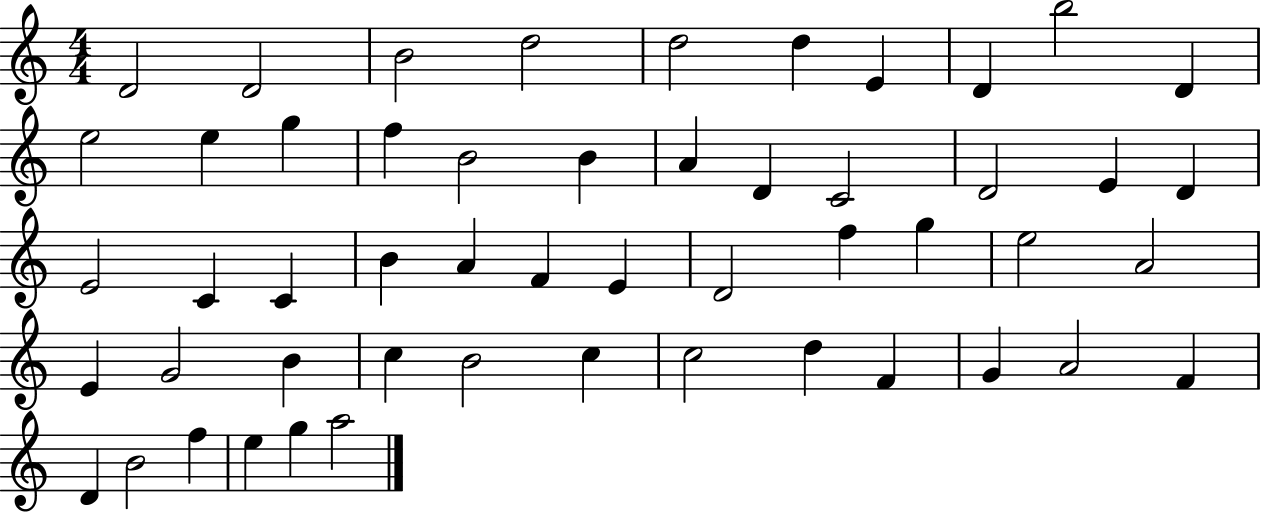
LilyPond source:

{
  \clef treble
  \numericTimeSignature
  \time 4/4
  \key c \major
  d'2 d'2 | b'2 d''2 | d''2 d''4 e'4 | d'4 b''2 d'4 | \break e''2 e''4 g''4 | f''4 b'2 b'4 | a'4 d'4 c'2 | d'2 e'4 d'4 | \break e'2 c'4 c'4 | b'4 a'4 f'4 e'4 | d'2 f''4 g''4 | e''2 a'2 | \break e'4 g'2 b'4 | c''4 b'2 c''4 | c''2 d''4 f'4 | g'4 a'2 f'4 | \break d'4 b'2 f''4 | e''4 g''4 a''2 | \bar "|."
}